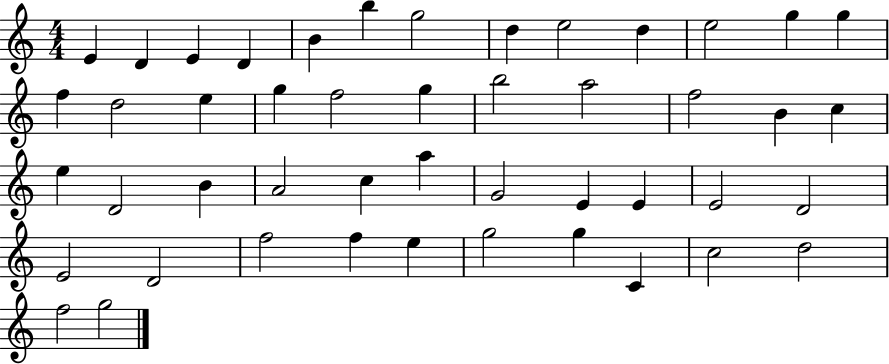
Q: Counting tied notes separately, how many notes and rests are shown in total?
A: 47